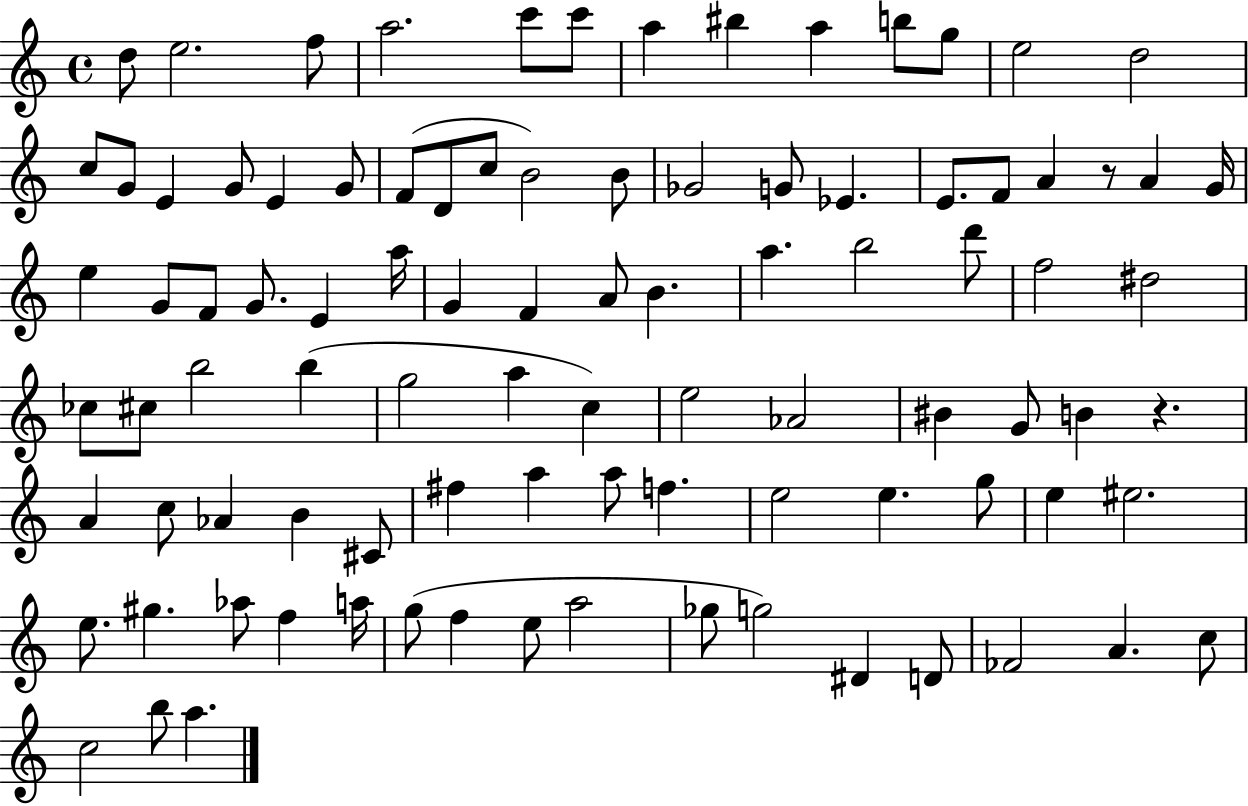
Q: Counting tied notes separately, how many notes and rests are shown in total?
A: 94